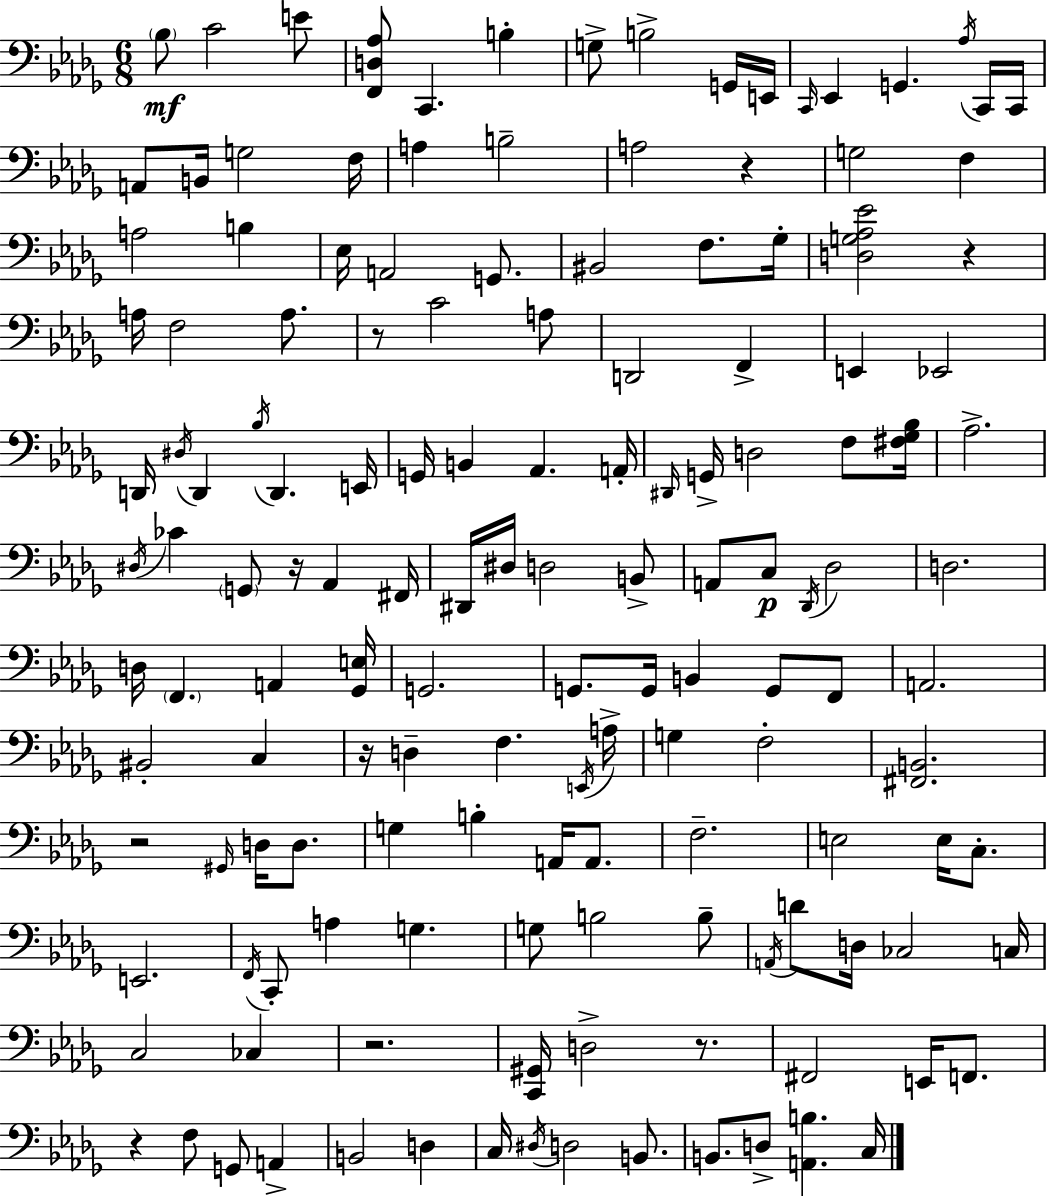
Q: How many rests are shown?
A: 9